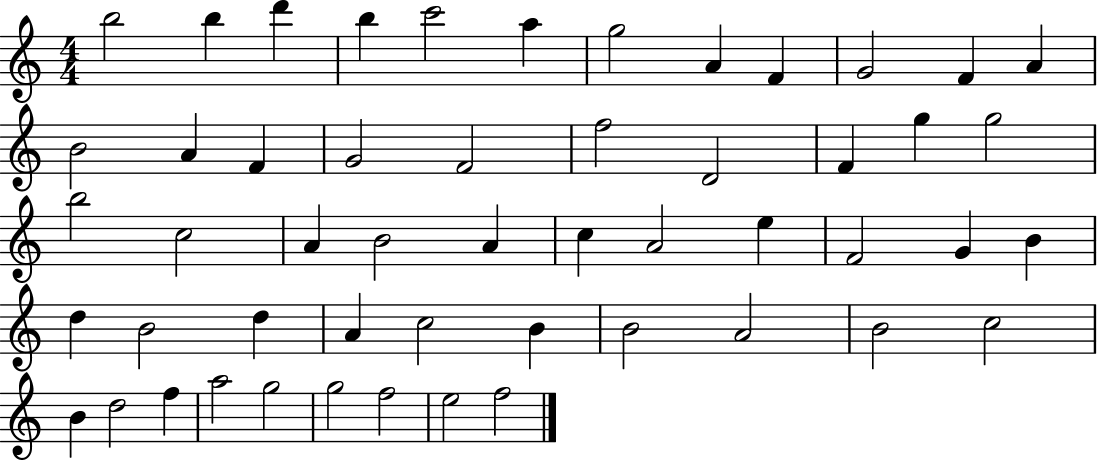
B5/h B5/q D6/q B5/q C6/h A5/q G5/h A4/q F4/q G4/h F4/q A4/q B4/h A4/q F4/q G4/h F4/h F5/h D4/h F4/q G5/q G5/h B5/h C5/h A4/q B4/h A4/q C5/q A4/h E5/q F4/h G4/q B4/q D5/q B4/h D5/q A4/q C5/h B4/q B4/h A4/h B4/h C5/h B4/q D5/h F5/q A5/h G5/h G5/h F5/h E5/h F5/h